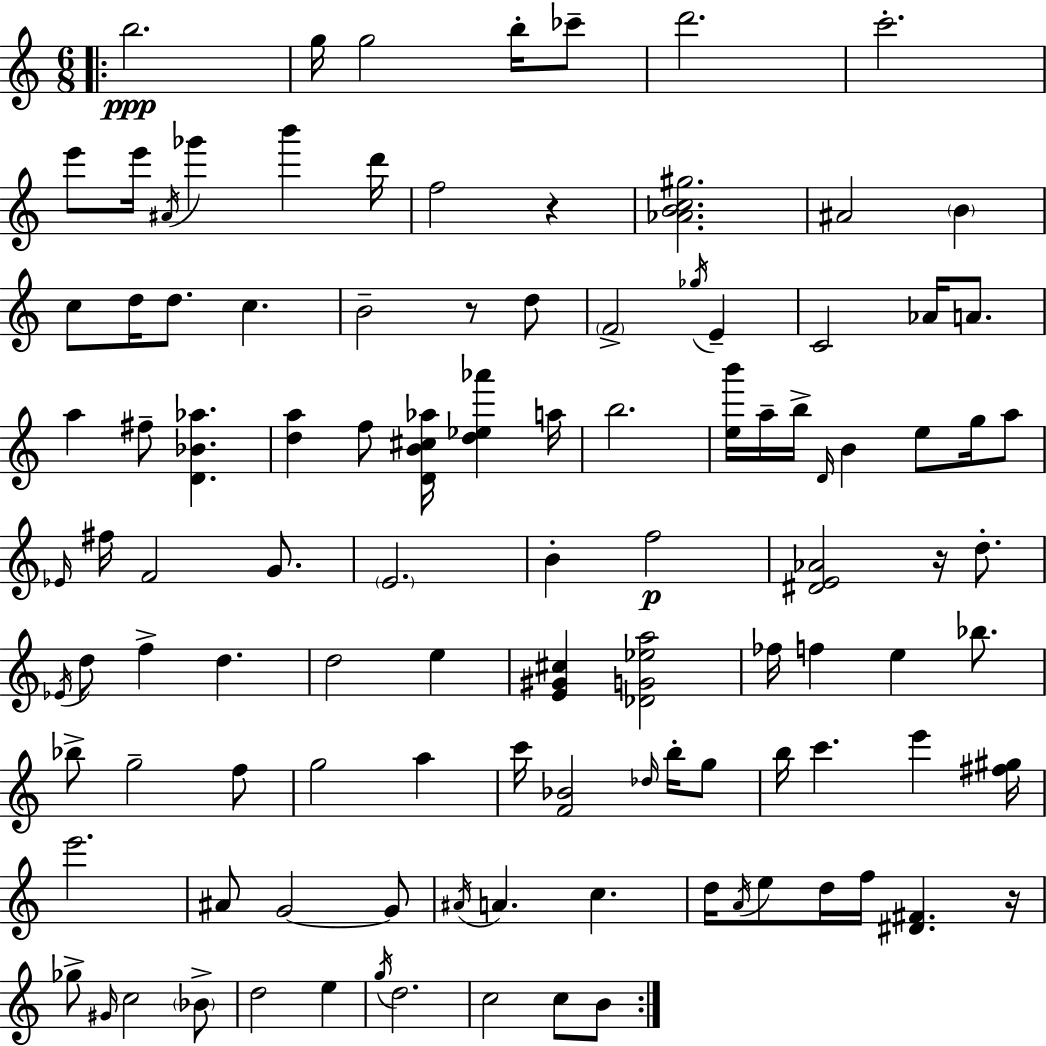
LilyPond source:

{
  \clef treble
  \numericTimeSignature
  \time 6/8
  \key a \minor
  \repeat volta 2 { \bar ".|:" b''2.\ppp | g''16 g''2 b''16-. ces'''8-- | d'''2. | c'''2.-. | \break e'''8 e'''16 \acciaccatura { ais'16 } ges'''4 b'''4 d'''16 | f''2 r4 | <aes' b' c'' gis''>2. | ais'2 \parenthesize b'4 | \break c''8 d''16 d''8. c''4. | b'2-- r8 d''8 | \parenthesize f'2-> \acciaccatura { ges''16 } e'4-- | c'2 aes'16 a'8. | \break a''4 fis''8-- <d' bes' aes''>4. | <d'' a''>4 f''8 <d' b' cis'' aes''>16 <d'' ees'' aes'''>4 a''16 | b''2. | <e'' b'''>16 a''16-- b''16-> \grace { d'16 } b'4 e''8 g''16 a''8 | \break \grace { ees'16 } fis''16 f'2 g'8. | \parenthesize e'2. | b'4-. f''2\p | <dis' e' aes'>2 r16 d''8.-. | \break \acciaccatura { ees'16 } d''8 f''4-> d''4. | d''2 e''4 | <e' gis' cis''>4 <des' g' ees'' a''>2 | fes''16 f''4 e''4 bes''8. | \break bes''8-> g''2-- f''8 | g''2 a''4 | c'''16 <f' bes'>2 \grace { des''16 } b''16-. g''8 | b''16 c'''4. e'''4 <fis'' gis''>16 | \break e'''2. | ais'8 g'2~ g'8 | \acciaccatura { ais'16 } a'4. c''4. | d''16 \acciaccatura { a'16 } e''8 d''16 f''16 <dis' fis'>4. r16 | \break ges''8-> \grace { gis'16 } c''2 \parenthesize bes'8-> | d''2 e''4 | \acciaccatura { g''16 } d''2. | c''2 c''8 b'8 | \break }
}